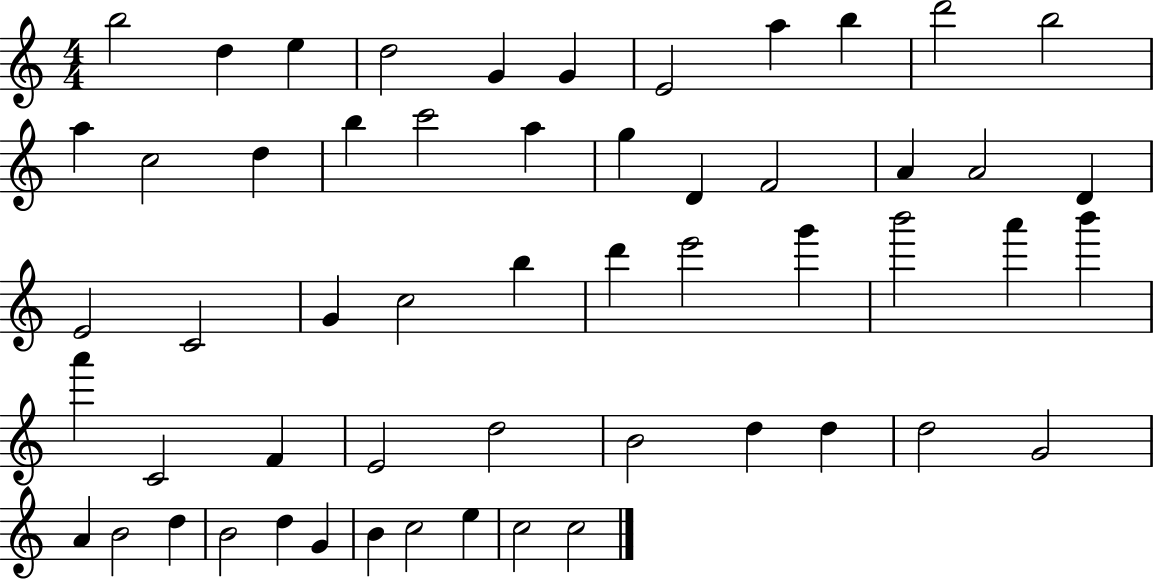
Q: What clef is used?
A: treble